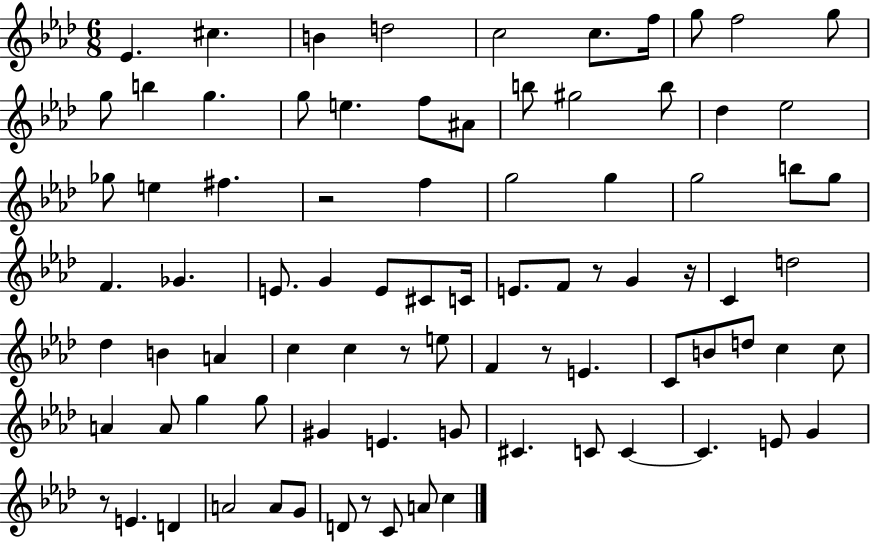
Eb4/q. C#5/q. B4/q D5/h C5/h C5/e. F5/s G5/e F5/h G5/e G5/e B5/q G5/q. G5/e E5/q. F5/e A#4/e B5/e G#5/h B5/e Db5/q Eb5/h Gb5/e E5/q F#5/q. R/h F5/q G5/h G5/q G5/h B5/e G5/e F4/q. Gb4/q. E4/e. G4/q E4/e C#4/e C4/s E4/e. F4/e R/e G4/q R/s C4/q D5/h Db5/q B4/q A4/q C5/q C5/q R/e E5/e F4/q R/e E4/q. C4/e B4/e D5/e C5/q C5/e A4/q A4/e G5/q G5/e G#4/q E4/q. G4/e C#4/q. C4/e C4/q C4/q. E4/e G4/q R/e E4/q. D4/q A4/h A4/e G4/e D4/e R/e C4/e A4/e C5/q